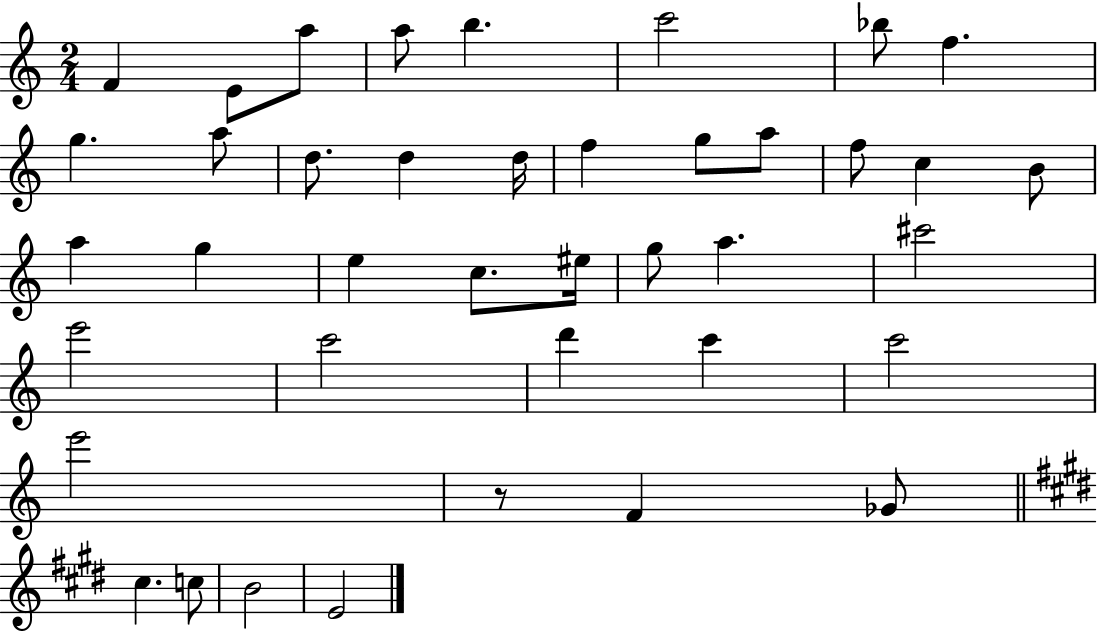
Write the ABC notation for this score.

X:1
T:
M:2/4
L:1/8
K:C
F2 E a | a b3 | c'4 | _b f3 |
g3 a | d3/2 d2 d/2 | f2 g a | f c2 B |
a2 g2 | e2 c3/2 ^e/2 | g a3 | ^c'4 |
e'4 | c'4 | d'2 c'2 | c'4 |
e'4 | z F2 _G ||
K:E
c3 =c | B4 | E4 |]